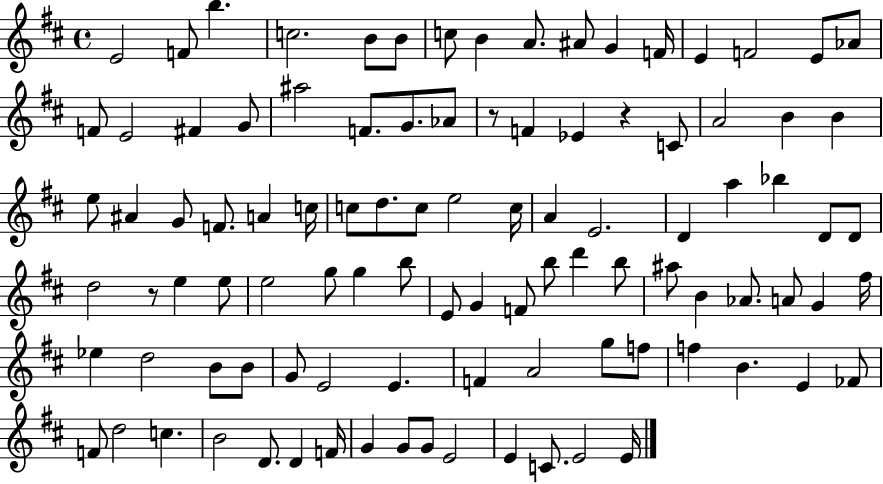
E4/h F4/e B5/q. C5/h. B4/e B4/e C5/e B4/q A4/e. A#4/e G4/q F4/s E4/q F4/h E4/e Ab4/e F4/e E4/h F#4/q G4/e A#5/h F4/e. G4/e. Ab4/e R/e F4/q Eb4/q R/q C4/e A4/h B4/q B4/q E5/e A#4/q G4/e F4/e. A4/q C5/s C5/e D5/e. C5/e E5/h C5/s A4/q E4/h. D4/q A5/q Bb5/q D4/e D4/e D5/h R/e E5/q E5/e E5/h G5/e G5/q B5/e E4/e G4/q F4/e B5/e D6/q B5/e A#5/e B4/q Ab4/e. A4/e G4/q F#5/s Eb5/q D5/h B4/e B4/e G4/e E4/h E4/q. F4/q A4/h G5/e F5/e F5/q B4/q. E4/q Fb4/e F4/e D5/h C5/q. B4/h D4/e. D4/q F4/s G4/q G4/e G4/e E4/h E4/q C4/e. E4/h E4/s